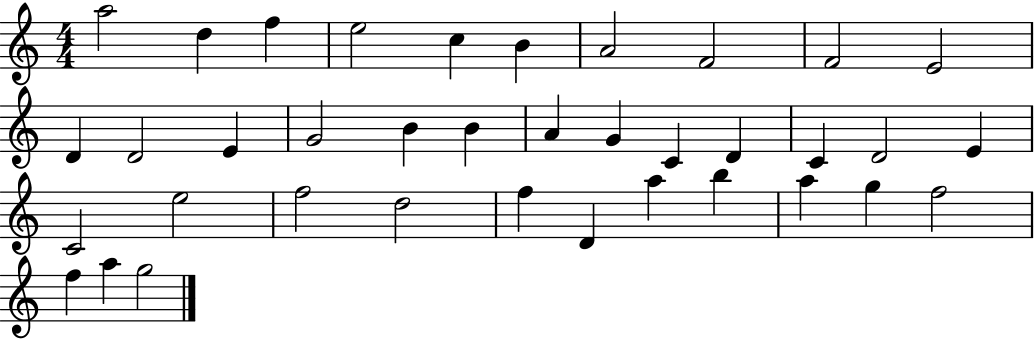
A5/h D5/q F5/q E5/h C5/q B4/q A4/h F4/h F4/h E4/h D4/q D4/h E4/q G4/h B4/q B4/q A4/q G4/q C4/q D4/q C4/q D4/h E4/q C4/h E5/h F5/h D5/h F5/q D4/q A5/q B5/q A5/q G5/q F5/h F5/q A5/q G5/h